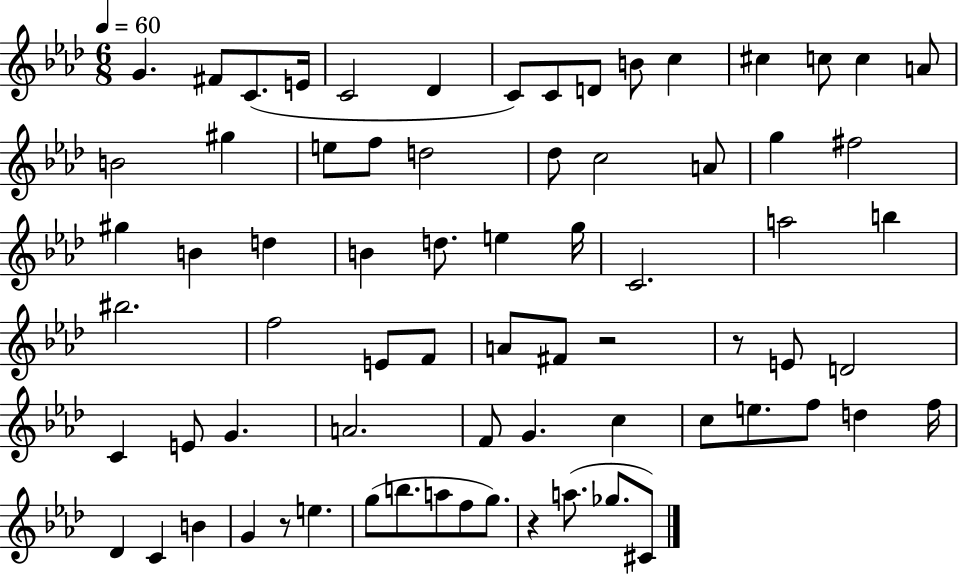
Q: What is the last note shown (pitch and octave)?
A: C#4